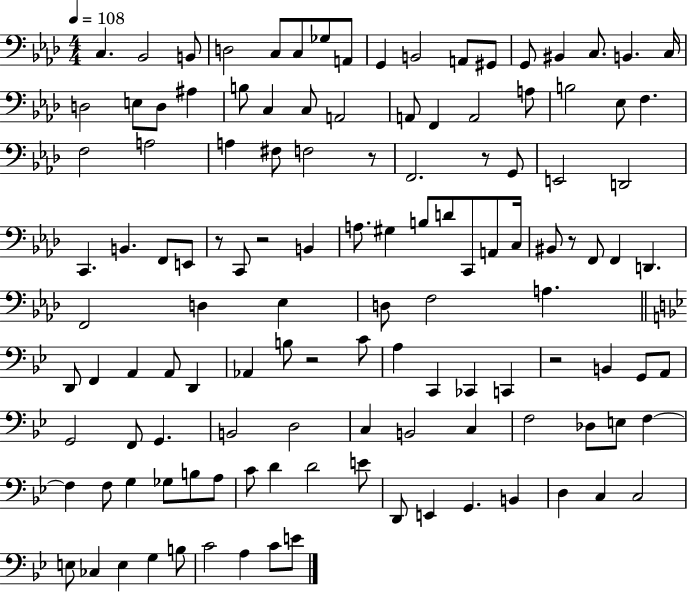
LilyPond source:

{
  \clef bass
  \numericTimeSignature
  \time 4/4
  \key aes \major
  \tempo 4 = 108
  c4. bes,2 b,8 | d2 c8 c8 ges8 a,8 | g,4 b,2 a,8 gis,8 | g,8 bis,4 c8. b,4. c16 | \break d2 e8 d8 ais4 | b8 c4 c8 a,2 | a,8 f,4 a,2 a8 | b2 ees8 f4. | \break f2 a2 | a4 fis8 f2 r8 | f,2. r8 g,8 | e,2 d,2 | \break c,4. b,4. f,8 e,8 | r8 c,8 r2 b,4 | a8. gis4 b8 d'8 c,8 a,8 c16 | bis,8 r8 f,8 f,4 d,4. | \break f,2 d4 ees4 | d8 f2 a4. | \bar "||" \break \key bes \major d,8 f,4 a,4 a,8 d,4 | aes,4 b8 r2 c'8 | a4 c,4 ces,4 c,4 | r2 b,4 g,8 a,8 | \break g,2 f,8 g,4. | b,2 d2 | c4 b,2 c4 | f2 des8 e8 f4~ | \break f4 f8 g4 ges8 b8 a8 | c'8 d'4 d'2 e'8 | d,8 e,4 g,4. b,4 | d4 c4 c2 | \break e8 ces4 e4 g4 b8 | c'2 a4 c'8 e'8 | \bar "|."
}